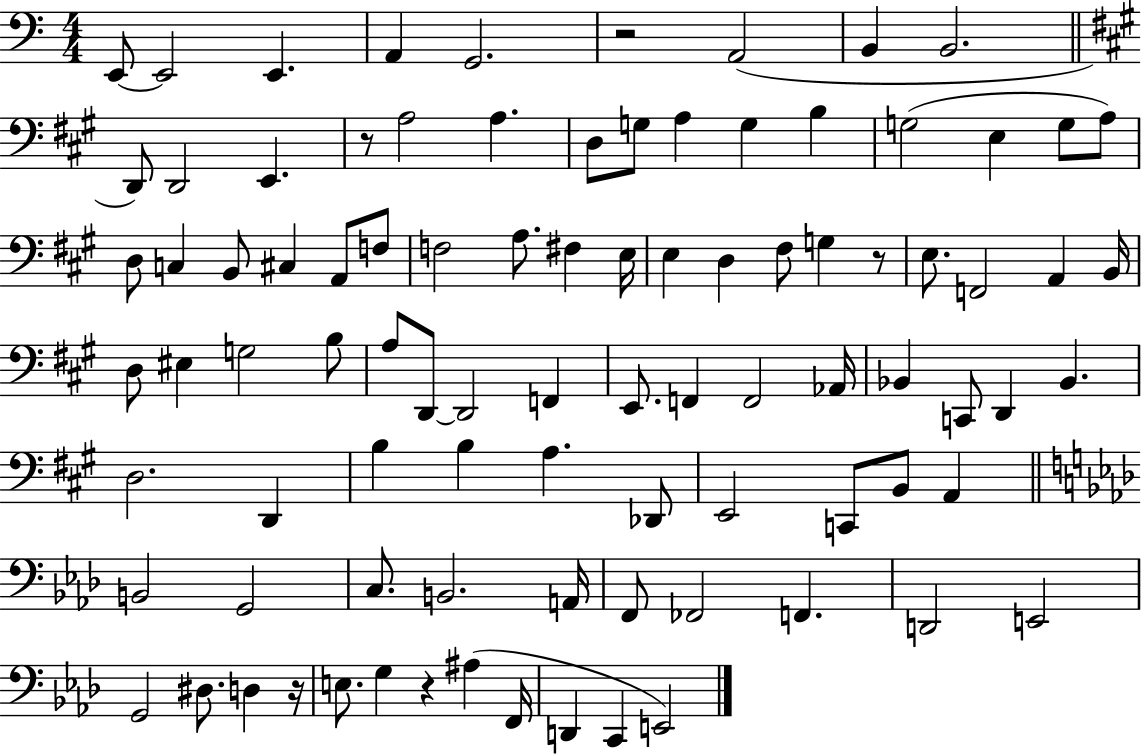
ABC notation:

X:1
T:
M:4/4
L:1/8
K:C clef=bass
E,,- E,,4 E,,3 | A,,2 G,,6 | z4 (A,,4 | B,,2 B,,6 ||
K:A clef=bass
D,,) D,,4 E,,3 | z A,4 A,3 | D, =G, A,2 =G,2 B,2 | (=G,4 E,2 =G, A,) |
D, =C,2 B,, ^C,2 A,, =F, | =F,4 A,3/2 ^F,2 E,/2 | E,2 D,2 F, =G,2 z | E,3/2 =F,,4 A,,2 B,,/2 |
D, ^E,2 =G,4 B, | A, D,,- D,,4 =F,,2 | E,,3/2 =F,,2 =F,,4 _A,,/2 | _B,,2 =C,, D,,2 _B,,3 |
D,6 D,,2 | B,2 B,2 A,3 _D,, | E,,4 =C,, B,, A,,2 ||
K:Ab clef=bass
=B,,4 G,,4 | C,3/2 =B,,6 =A,,/2 | F,, _F,,4 =F,,3 | =D,,4 =E,,4 |
G,,4 ^D,3/2 =D,2 z/2 | =E,3/2 G,2 z2 (^A,2 F,,/2 | =D,,2 C,,2 =E,,4) |]